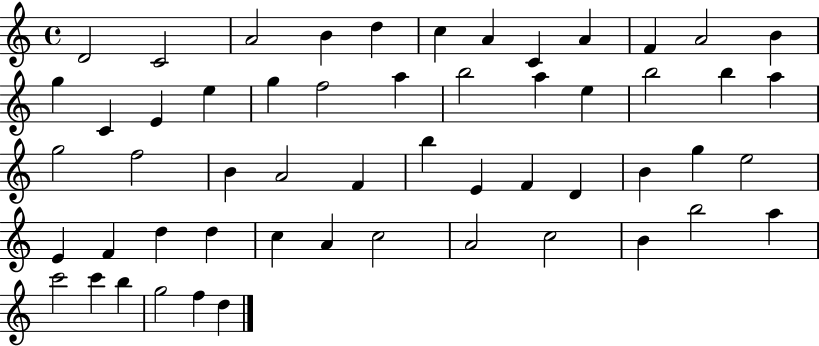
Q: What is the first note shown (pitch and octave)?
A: D4